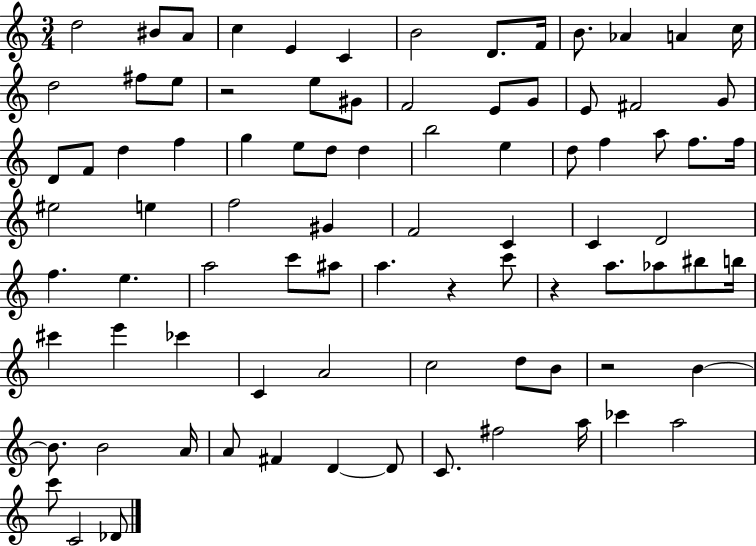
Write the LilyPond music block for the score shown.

{
  \clef treble
  \numericTimeSignature
  \time 3/4
  \key c \major
  d''2 bis'8 a'8 | c''4 e'4 c'4 | b'2 d'8. f'16 | b'8. aes'4 a'4 c''16 | \break d''2 fis''8 e''8 | r2 e''8 gis'8 | f'2 e'8 g'8 | e'8 fis'2 g'8 | \break d'8 f'8 d''4 f''4 | g''4 e''8 d''8 d''4 | b''2 e''4 | d''8 f''4 a''8 f''8. f''16 | \break eis''2 e''4 | f''2 gis'4 | f'2 c'4 | c'4 d'2 | \break f''4. e''4. | a''2 c'''8 ais''8 | a''4. r4 c'''8 | r4 a''8. aes''8 bis''8 b''16 | \break cis'''4 e'''4 ces'''4 | c'4 a'2 | c''2 d''8 b'8 | r2 b'4~ | \break b'8. b'2 a'16 | a'8 fis'4 d'4~ d'8 | c'8. fis''2 a''16 | ces'''4 a''2 | \break c'''8 c'2 des'8 | \bar "|."
}